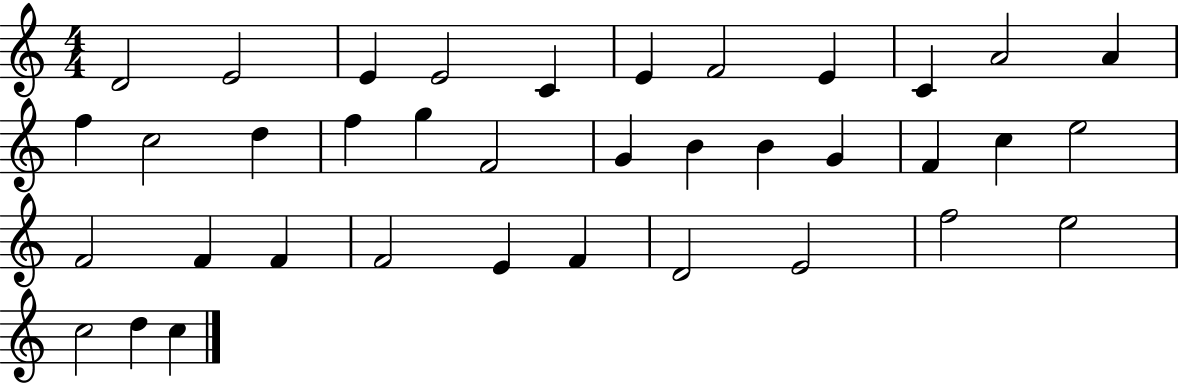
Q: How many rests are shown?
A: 0